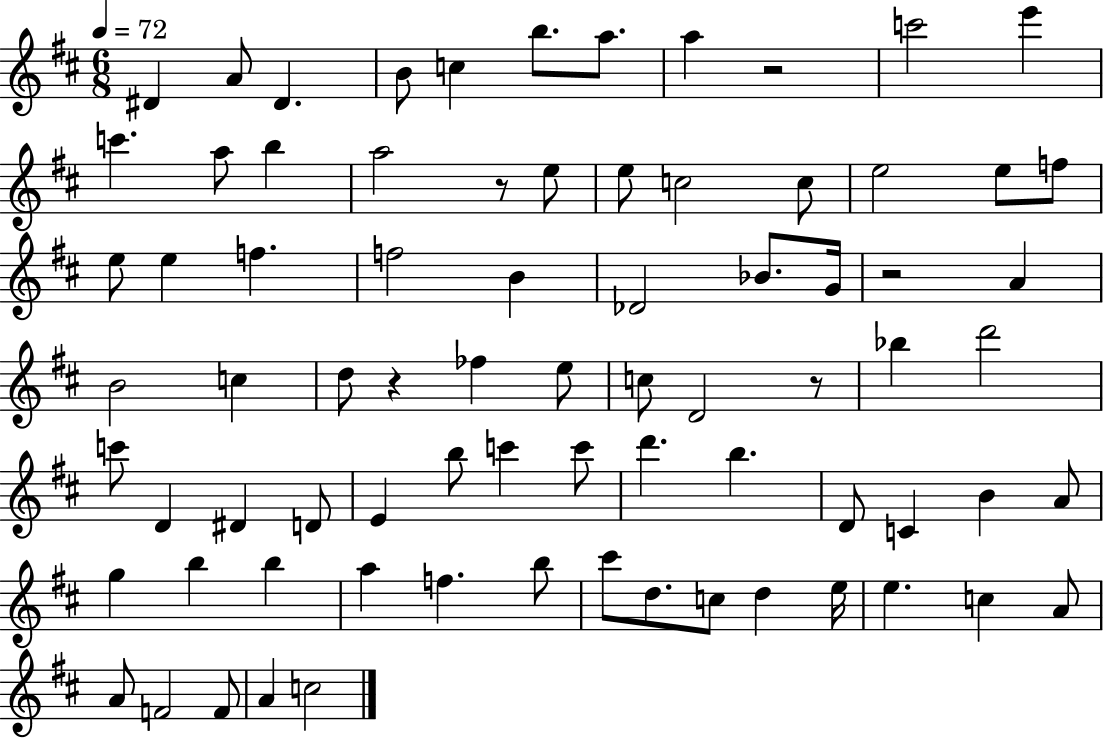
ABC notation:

X:1
T:
M:6/8
L:1/8
Q:1/4=72
K:D
^D2 A ^D3 | B =c2 b3/2 a3/2 | a2 z4 | =c'4 e'2 |
=c'3 a b2 | a4 z e | e =c4 =c | e4 e =f |
e e2 =f3 | =f4 B2 | _D4 _B3/2 G/2 | z4 A2 |
B4 =c2 | d z2 _f2 e | =c D4 z | _b2 d'4 |
=c' D2 ^D2 =D | E2 b =c'2 =c' | d'3 b3 | D =C2 B2 A |
g2 b2 b2 | a2 =f3 b | c' d3/2 =c d2 e/2 | e3 =c2 A |
A =F4 =F | A2 =c4 |]